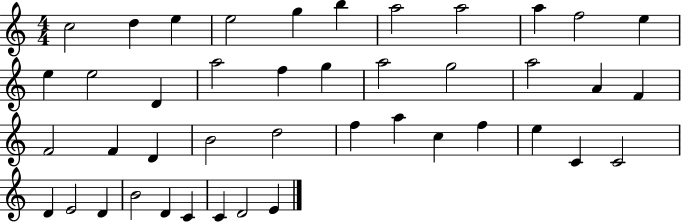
{
  \clef treble
  \numericTimeSignature
  \time 4/4
  \key c \major
  c''2 d''4 e''4 | e''2 g''4 b''4 | a''2 a''2 | a''4 f''2 e''4 | \break e''4 e''2 d'4 | a''2 f''4 g''4 | a''2 g''2 | a''2 a'4 f'4 | \break f'2 f'4 d'4 | b'2 d''2 | f''4 a''4 c''4 f''4 | e''4 c'4 c'2 | \break d'4 e'2 d'4 | b'2 d'4 c'4 | c'4 d'2 e'4 | \bar "|."
}